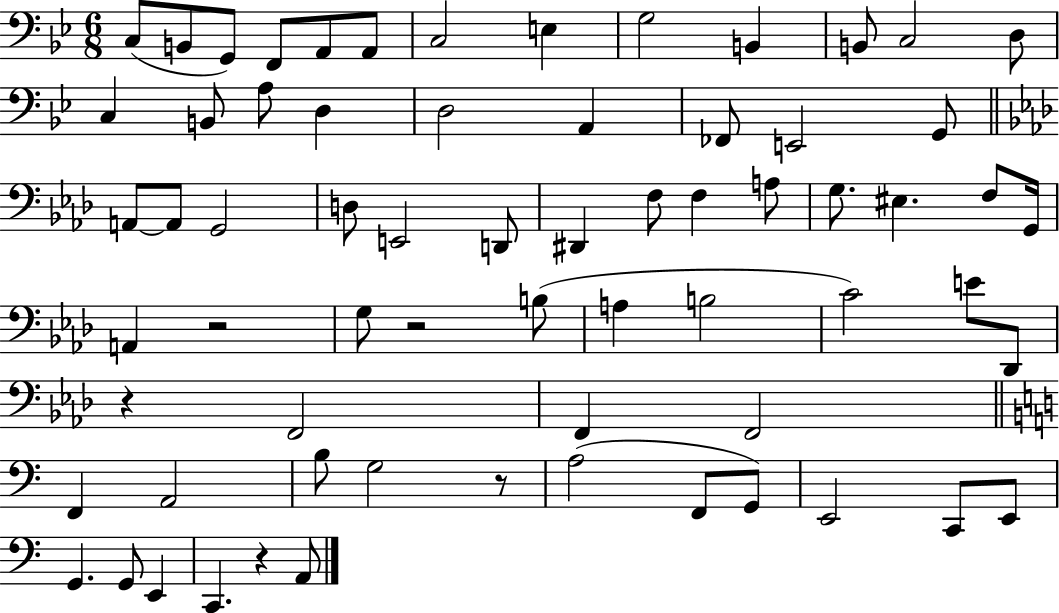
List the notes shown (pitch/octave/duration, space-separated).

C3/e B2/e G2/e F2/e A2/e A2/e C3/h E3/q G3/h B2/q B2/e C3/h D3/e C3/q B2/e A3/e D3/q D3/h A2/q Fb2/e E2/h G2/e A2/e A2/e G2/h D3/e E2/h D2/e D#2/q F3/e F3/q A3/e G3/e. E#3/q. F3/e G2/s A2/q R/h G3/e R/h B3/e A3/q B3/h C4/h E4/e Db2/e R/q F2/h F2/q F2/h F2/q A2/h B3/e G3/h R/e A3/h F2/e G2/e E2/h C2/e E2/e G2/q. G2/e E2/q C2/q. R/q A2/e